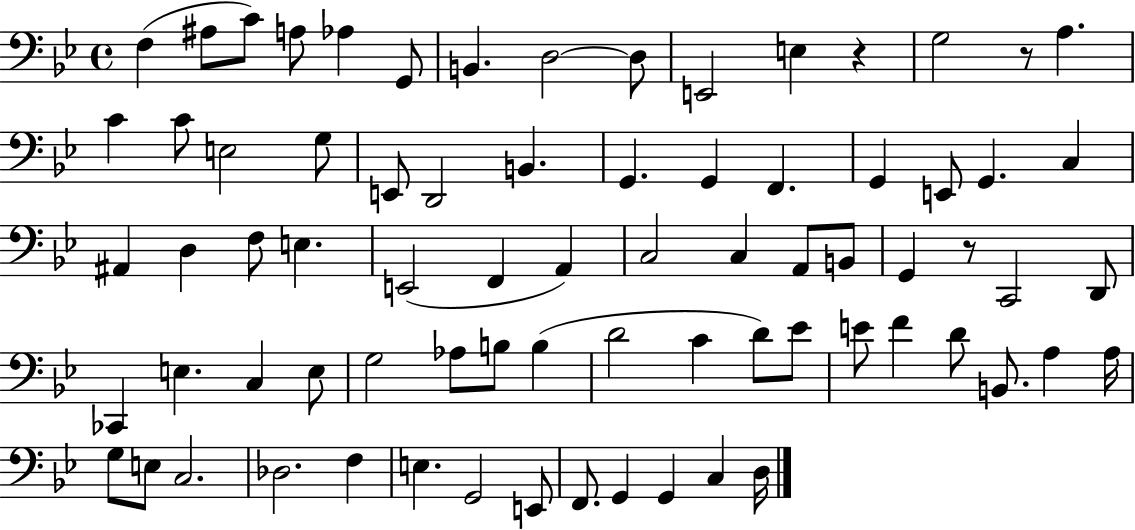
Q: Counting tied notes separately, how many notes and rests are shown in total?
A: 75